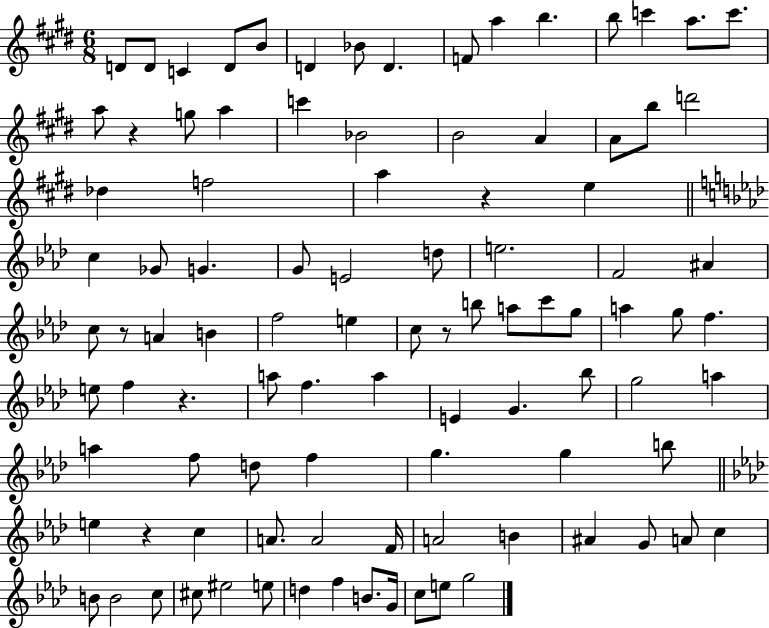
{
  \clef treble
  \numericTimeSignature
  \time 6/8
  \key e \major
  d'8 d'8 c'4 d'8 b'8 | d'4 bes'8 d'4. | f'8 a''4 b''4. | b''8 c'''4 a''8. c'''8. | \break a''8 r4 g''8 a''4 | c'''4 bes'2 | b'2 a'4 | a'8 b''8 d'''2 | \break des''4 f''2 | a''4 r4 e''4 | \bar "||" \break \key aes \major c''4 ges'8 g'4. | g'8 e'2 d''8 | e''2. | f'2 ais'4 | \break c''8 r8 a'4 b'4 | f''2 e''4 | c''8 r8 b''8 a''8 c'''8 g''8 | a''4 g''8 f''4. | \break e''8 f''4 r4. | a''8 f''4. a''4 | e'4 g'4. bes''8 | g''2 a''4 | \break a''4 f''8 d''8 f''4 | g''4. g''4 b''8 | \bar "||" \break \key f \minor e''4 r4 c''4 | a'8. a'2 f'16 | a'2 b'4 | ais'4 g'8 a'8 c''4 | \break b'8 b'2 c''8 | cis''8 eis''2 e''8 | d''4 f''4 b'8. g'16 | c''8 e''8 g''2 | \break \bar "|."
}